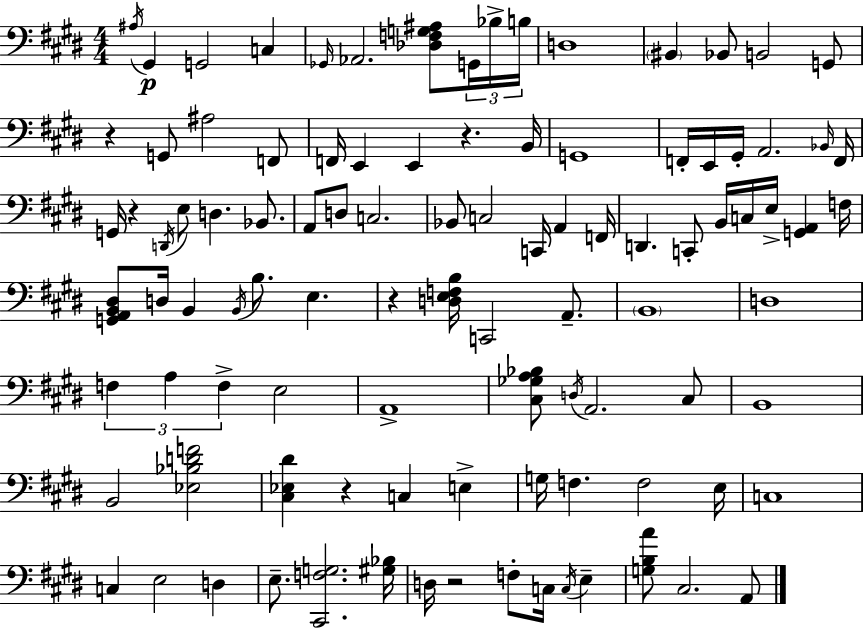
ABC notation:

X:1
T:
M:4/4
L:1/8
K:E clef=bass
{/^A,/2} !p!G,,2 =G,,4 =C,2 | {_G,,/2} _A,,6 [_D,=F,=G,^A,] (3=G,,/2 !accent!_B,/2 =B,/2 | =D,8 | ^B,,2 _B,, =B,,4 =G,, |
z2 =G,, ^A,4 =F,, | =F,,/2 E,,2 E,,2 z3 B,,/2 | =G,,8 | .=F,,/2 E,,/2 .G,,/2 A,,6 {_B,,/2} =F,,/2 |
=G,,/2 z2 {/=D,,/2} E, =D,3 _B,,3/2 | A,, =D, =C,6 | _B,, =C,4 =C,,/2 A,,2 =F,,/2 | =D,,3 .=C,, B,,/2 =C,/2 !accent!E,/2 [=G,,A,,]2 =F,/2 |
[=G,,A,,B,,D,] =D,/2 B,,2 {/B,,/2} B,3/2 E,3 | z2 [=D,E,=F,B,]/2 =C,,4 !tenuto!A,,3/2 | B,,8 | =D,8 |
(3=F,2 A,2 !accent!=F,2 E,4 | !accent!A,,8 | [C,_G,A,_B,] {/=D,/2} A,,6 C, | B,,8 |
B,,4 [_E,_B,=D=F]4 | [C,_E,D]2 z2 =C,2 !accent!=E,2 | =G,/2 =F,3 =F,4 E,/2 | =C,8 |
=C,2 E,4 =D,2 | !tenuto!E,3/2 [C,,=F,=G,]6 [^G,_B,]/2 | =D,/2 z4 .=F, =C,/2 {/=C,/2} !tenuto!E,2 | [=G,B,A] C,6 A,, |]